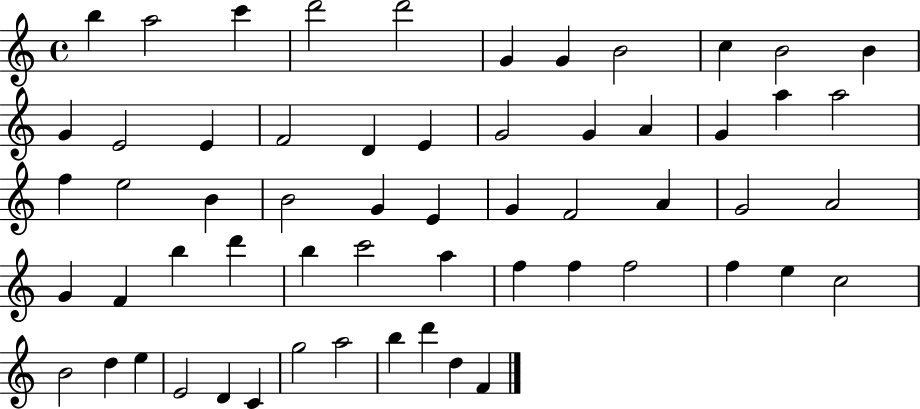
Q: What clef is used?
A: treble